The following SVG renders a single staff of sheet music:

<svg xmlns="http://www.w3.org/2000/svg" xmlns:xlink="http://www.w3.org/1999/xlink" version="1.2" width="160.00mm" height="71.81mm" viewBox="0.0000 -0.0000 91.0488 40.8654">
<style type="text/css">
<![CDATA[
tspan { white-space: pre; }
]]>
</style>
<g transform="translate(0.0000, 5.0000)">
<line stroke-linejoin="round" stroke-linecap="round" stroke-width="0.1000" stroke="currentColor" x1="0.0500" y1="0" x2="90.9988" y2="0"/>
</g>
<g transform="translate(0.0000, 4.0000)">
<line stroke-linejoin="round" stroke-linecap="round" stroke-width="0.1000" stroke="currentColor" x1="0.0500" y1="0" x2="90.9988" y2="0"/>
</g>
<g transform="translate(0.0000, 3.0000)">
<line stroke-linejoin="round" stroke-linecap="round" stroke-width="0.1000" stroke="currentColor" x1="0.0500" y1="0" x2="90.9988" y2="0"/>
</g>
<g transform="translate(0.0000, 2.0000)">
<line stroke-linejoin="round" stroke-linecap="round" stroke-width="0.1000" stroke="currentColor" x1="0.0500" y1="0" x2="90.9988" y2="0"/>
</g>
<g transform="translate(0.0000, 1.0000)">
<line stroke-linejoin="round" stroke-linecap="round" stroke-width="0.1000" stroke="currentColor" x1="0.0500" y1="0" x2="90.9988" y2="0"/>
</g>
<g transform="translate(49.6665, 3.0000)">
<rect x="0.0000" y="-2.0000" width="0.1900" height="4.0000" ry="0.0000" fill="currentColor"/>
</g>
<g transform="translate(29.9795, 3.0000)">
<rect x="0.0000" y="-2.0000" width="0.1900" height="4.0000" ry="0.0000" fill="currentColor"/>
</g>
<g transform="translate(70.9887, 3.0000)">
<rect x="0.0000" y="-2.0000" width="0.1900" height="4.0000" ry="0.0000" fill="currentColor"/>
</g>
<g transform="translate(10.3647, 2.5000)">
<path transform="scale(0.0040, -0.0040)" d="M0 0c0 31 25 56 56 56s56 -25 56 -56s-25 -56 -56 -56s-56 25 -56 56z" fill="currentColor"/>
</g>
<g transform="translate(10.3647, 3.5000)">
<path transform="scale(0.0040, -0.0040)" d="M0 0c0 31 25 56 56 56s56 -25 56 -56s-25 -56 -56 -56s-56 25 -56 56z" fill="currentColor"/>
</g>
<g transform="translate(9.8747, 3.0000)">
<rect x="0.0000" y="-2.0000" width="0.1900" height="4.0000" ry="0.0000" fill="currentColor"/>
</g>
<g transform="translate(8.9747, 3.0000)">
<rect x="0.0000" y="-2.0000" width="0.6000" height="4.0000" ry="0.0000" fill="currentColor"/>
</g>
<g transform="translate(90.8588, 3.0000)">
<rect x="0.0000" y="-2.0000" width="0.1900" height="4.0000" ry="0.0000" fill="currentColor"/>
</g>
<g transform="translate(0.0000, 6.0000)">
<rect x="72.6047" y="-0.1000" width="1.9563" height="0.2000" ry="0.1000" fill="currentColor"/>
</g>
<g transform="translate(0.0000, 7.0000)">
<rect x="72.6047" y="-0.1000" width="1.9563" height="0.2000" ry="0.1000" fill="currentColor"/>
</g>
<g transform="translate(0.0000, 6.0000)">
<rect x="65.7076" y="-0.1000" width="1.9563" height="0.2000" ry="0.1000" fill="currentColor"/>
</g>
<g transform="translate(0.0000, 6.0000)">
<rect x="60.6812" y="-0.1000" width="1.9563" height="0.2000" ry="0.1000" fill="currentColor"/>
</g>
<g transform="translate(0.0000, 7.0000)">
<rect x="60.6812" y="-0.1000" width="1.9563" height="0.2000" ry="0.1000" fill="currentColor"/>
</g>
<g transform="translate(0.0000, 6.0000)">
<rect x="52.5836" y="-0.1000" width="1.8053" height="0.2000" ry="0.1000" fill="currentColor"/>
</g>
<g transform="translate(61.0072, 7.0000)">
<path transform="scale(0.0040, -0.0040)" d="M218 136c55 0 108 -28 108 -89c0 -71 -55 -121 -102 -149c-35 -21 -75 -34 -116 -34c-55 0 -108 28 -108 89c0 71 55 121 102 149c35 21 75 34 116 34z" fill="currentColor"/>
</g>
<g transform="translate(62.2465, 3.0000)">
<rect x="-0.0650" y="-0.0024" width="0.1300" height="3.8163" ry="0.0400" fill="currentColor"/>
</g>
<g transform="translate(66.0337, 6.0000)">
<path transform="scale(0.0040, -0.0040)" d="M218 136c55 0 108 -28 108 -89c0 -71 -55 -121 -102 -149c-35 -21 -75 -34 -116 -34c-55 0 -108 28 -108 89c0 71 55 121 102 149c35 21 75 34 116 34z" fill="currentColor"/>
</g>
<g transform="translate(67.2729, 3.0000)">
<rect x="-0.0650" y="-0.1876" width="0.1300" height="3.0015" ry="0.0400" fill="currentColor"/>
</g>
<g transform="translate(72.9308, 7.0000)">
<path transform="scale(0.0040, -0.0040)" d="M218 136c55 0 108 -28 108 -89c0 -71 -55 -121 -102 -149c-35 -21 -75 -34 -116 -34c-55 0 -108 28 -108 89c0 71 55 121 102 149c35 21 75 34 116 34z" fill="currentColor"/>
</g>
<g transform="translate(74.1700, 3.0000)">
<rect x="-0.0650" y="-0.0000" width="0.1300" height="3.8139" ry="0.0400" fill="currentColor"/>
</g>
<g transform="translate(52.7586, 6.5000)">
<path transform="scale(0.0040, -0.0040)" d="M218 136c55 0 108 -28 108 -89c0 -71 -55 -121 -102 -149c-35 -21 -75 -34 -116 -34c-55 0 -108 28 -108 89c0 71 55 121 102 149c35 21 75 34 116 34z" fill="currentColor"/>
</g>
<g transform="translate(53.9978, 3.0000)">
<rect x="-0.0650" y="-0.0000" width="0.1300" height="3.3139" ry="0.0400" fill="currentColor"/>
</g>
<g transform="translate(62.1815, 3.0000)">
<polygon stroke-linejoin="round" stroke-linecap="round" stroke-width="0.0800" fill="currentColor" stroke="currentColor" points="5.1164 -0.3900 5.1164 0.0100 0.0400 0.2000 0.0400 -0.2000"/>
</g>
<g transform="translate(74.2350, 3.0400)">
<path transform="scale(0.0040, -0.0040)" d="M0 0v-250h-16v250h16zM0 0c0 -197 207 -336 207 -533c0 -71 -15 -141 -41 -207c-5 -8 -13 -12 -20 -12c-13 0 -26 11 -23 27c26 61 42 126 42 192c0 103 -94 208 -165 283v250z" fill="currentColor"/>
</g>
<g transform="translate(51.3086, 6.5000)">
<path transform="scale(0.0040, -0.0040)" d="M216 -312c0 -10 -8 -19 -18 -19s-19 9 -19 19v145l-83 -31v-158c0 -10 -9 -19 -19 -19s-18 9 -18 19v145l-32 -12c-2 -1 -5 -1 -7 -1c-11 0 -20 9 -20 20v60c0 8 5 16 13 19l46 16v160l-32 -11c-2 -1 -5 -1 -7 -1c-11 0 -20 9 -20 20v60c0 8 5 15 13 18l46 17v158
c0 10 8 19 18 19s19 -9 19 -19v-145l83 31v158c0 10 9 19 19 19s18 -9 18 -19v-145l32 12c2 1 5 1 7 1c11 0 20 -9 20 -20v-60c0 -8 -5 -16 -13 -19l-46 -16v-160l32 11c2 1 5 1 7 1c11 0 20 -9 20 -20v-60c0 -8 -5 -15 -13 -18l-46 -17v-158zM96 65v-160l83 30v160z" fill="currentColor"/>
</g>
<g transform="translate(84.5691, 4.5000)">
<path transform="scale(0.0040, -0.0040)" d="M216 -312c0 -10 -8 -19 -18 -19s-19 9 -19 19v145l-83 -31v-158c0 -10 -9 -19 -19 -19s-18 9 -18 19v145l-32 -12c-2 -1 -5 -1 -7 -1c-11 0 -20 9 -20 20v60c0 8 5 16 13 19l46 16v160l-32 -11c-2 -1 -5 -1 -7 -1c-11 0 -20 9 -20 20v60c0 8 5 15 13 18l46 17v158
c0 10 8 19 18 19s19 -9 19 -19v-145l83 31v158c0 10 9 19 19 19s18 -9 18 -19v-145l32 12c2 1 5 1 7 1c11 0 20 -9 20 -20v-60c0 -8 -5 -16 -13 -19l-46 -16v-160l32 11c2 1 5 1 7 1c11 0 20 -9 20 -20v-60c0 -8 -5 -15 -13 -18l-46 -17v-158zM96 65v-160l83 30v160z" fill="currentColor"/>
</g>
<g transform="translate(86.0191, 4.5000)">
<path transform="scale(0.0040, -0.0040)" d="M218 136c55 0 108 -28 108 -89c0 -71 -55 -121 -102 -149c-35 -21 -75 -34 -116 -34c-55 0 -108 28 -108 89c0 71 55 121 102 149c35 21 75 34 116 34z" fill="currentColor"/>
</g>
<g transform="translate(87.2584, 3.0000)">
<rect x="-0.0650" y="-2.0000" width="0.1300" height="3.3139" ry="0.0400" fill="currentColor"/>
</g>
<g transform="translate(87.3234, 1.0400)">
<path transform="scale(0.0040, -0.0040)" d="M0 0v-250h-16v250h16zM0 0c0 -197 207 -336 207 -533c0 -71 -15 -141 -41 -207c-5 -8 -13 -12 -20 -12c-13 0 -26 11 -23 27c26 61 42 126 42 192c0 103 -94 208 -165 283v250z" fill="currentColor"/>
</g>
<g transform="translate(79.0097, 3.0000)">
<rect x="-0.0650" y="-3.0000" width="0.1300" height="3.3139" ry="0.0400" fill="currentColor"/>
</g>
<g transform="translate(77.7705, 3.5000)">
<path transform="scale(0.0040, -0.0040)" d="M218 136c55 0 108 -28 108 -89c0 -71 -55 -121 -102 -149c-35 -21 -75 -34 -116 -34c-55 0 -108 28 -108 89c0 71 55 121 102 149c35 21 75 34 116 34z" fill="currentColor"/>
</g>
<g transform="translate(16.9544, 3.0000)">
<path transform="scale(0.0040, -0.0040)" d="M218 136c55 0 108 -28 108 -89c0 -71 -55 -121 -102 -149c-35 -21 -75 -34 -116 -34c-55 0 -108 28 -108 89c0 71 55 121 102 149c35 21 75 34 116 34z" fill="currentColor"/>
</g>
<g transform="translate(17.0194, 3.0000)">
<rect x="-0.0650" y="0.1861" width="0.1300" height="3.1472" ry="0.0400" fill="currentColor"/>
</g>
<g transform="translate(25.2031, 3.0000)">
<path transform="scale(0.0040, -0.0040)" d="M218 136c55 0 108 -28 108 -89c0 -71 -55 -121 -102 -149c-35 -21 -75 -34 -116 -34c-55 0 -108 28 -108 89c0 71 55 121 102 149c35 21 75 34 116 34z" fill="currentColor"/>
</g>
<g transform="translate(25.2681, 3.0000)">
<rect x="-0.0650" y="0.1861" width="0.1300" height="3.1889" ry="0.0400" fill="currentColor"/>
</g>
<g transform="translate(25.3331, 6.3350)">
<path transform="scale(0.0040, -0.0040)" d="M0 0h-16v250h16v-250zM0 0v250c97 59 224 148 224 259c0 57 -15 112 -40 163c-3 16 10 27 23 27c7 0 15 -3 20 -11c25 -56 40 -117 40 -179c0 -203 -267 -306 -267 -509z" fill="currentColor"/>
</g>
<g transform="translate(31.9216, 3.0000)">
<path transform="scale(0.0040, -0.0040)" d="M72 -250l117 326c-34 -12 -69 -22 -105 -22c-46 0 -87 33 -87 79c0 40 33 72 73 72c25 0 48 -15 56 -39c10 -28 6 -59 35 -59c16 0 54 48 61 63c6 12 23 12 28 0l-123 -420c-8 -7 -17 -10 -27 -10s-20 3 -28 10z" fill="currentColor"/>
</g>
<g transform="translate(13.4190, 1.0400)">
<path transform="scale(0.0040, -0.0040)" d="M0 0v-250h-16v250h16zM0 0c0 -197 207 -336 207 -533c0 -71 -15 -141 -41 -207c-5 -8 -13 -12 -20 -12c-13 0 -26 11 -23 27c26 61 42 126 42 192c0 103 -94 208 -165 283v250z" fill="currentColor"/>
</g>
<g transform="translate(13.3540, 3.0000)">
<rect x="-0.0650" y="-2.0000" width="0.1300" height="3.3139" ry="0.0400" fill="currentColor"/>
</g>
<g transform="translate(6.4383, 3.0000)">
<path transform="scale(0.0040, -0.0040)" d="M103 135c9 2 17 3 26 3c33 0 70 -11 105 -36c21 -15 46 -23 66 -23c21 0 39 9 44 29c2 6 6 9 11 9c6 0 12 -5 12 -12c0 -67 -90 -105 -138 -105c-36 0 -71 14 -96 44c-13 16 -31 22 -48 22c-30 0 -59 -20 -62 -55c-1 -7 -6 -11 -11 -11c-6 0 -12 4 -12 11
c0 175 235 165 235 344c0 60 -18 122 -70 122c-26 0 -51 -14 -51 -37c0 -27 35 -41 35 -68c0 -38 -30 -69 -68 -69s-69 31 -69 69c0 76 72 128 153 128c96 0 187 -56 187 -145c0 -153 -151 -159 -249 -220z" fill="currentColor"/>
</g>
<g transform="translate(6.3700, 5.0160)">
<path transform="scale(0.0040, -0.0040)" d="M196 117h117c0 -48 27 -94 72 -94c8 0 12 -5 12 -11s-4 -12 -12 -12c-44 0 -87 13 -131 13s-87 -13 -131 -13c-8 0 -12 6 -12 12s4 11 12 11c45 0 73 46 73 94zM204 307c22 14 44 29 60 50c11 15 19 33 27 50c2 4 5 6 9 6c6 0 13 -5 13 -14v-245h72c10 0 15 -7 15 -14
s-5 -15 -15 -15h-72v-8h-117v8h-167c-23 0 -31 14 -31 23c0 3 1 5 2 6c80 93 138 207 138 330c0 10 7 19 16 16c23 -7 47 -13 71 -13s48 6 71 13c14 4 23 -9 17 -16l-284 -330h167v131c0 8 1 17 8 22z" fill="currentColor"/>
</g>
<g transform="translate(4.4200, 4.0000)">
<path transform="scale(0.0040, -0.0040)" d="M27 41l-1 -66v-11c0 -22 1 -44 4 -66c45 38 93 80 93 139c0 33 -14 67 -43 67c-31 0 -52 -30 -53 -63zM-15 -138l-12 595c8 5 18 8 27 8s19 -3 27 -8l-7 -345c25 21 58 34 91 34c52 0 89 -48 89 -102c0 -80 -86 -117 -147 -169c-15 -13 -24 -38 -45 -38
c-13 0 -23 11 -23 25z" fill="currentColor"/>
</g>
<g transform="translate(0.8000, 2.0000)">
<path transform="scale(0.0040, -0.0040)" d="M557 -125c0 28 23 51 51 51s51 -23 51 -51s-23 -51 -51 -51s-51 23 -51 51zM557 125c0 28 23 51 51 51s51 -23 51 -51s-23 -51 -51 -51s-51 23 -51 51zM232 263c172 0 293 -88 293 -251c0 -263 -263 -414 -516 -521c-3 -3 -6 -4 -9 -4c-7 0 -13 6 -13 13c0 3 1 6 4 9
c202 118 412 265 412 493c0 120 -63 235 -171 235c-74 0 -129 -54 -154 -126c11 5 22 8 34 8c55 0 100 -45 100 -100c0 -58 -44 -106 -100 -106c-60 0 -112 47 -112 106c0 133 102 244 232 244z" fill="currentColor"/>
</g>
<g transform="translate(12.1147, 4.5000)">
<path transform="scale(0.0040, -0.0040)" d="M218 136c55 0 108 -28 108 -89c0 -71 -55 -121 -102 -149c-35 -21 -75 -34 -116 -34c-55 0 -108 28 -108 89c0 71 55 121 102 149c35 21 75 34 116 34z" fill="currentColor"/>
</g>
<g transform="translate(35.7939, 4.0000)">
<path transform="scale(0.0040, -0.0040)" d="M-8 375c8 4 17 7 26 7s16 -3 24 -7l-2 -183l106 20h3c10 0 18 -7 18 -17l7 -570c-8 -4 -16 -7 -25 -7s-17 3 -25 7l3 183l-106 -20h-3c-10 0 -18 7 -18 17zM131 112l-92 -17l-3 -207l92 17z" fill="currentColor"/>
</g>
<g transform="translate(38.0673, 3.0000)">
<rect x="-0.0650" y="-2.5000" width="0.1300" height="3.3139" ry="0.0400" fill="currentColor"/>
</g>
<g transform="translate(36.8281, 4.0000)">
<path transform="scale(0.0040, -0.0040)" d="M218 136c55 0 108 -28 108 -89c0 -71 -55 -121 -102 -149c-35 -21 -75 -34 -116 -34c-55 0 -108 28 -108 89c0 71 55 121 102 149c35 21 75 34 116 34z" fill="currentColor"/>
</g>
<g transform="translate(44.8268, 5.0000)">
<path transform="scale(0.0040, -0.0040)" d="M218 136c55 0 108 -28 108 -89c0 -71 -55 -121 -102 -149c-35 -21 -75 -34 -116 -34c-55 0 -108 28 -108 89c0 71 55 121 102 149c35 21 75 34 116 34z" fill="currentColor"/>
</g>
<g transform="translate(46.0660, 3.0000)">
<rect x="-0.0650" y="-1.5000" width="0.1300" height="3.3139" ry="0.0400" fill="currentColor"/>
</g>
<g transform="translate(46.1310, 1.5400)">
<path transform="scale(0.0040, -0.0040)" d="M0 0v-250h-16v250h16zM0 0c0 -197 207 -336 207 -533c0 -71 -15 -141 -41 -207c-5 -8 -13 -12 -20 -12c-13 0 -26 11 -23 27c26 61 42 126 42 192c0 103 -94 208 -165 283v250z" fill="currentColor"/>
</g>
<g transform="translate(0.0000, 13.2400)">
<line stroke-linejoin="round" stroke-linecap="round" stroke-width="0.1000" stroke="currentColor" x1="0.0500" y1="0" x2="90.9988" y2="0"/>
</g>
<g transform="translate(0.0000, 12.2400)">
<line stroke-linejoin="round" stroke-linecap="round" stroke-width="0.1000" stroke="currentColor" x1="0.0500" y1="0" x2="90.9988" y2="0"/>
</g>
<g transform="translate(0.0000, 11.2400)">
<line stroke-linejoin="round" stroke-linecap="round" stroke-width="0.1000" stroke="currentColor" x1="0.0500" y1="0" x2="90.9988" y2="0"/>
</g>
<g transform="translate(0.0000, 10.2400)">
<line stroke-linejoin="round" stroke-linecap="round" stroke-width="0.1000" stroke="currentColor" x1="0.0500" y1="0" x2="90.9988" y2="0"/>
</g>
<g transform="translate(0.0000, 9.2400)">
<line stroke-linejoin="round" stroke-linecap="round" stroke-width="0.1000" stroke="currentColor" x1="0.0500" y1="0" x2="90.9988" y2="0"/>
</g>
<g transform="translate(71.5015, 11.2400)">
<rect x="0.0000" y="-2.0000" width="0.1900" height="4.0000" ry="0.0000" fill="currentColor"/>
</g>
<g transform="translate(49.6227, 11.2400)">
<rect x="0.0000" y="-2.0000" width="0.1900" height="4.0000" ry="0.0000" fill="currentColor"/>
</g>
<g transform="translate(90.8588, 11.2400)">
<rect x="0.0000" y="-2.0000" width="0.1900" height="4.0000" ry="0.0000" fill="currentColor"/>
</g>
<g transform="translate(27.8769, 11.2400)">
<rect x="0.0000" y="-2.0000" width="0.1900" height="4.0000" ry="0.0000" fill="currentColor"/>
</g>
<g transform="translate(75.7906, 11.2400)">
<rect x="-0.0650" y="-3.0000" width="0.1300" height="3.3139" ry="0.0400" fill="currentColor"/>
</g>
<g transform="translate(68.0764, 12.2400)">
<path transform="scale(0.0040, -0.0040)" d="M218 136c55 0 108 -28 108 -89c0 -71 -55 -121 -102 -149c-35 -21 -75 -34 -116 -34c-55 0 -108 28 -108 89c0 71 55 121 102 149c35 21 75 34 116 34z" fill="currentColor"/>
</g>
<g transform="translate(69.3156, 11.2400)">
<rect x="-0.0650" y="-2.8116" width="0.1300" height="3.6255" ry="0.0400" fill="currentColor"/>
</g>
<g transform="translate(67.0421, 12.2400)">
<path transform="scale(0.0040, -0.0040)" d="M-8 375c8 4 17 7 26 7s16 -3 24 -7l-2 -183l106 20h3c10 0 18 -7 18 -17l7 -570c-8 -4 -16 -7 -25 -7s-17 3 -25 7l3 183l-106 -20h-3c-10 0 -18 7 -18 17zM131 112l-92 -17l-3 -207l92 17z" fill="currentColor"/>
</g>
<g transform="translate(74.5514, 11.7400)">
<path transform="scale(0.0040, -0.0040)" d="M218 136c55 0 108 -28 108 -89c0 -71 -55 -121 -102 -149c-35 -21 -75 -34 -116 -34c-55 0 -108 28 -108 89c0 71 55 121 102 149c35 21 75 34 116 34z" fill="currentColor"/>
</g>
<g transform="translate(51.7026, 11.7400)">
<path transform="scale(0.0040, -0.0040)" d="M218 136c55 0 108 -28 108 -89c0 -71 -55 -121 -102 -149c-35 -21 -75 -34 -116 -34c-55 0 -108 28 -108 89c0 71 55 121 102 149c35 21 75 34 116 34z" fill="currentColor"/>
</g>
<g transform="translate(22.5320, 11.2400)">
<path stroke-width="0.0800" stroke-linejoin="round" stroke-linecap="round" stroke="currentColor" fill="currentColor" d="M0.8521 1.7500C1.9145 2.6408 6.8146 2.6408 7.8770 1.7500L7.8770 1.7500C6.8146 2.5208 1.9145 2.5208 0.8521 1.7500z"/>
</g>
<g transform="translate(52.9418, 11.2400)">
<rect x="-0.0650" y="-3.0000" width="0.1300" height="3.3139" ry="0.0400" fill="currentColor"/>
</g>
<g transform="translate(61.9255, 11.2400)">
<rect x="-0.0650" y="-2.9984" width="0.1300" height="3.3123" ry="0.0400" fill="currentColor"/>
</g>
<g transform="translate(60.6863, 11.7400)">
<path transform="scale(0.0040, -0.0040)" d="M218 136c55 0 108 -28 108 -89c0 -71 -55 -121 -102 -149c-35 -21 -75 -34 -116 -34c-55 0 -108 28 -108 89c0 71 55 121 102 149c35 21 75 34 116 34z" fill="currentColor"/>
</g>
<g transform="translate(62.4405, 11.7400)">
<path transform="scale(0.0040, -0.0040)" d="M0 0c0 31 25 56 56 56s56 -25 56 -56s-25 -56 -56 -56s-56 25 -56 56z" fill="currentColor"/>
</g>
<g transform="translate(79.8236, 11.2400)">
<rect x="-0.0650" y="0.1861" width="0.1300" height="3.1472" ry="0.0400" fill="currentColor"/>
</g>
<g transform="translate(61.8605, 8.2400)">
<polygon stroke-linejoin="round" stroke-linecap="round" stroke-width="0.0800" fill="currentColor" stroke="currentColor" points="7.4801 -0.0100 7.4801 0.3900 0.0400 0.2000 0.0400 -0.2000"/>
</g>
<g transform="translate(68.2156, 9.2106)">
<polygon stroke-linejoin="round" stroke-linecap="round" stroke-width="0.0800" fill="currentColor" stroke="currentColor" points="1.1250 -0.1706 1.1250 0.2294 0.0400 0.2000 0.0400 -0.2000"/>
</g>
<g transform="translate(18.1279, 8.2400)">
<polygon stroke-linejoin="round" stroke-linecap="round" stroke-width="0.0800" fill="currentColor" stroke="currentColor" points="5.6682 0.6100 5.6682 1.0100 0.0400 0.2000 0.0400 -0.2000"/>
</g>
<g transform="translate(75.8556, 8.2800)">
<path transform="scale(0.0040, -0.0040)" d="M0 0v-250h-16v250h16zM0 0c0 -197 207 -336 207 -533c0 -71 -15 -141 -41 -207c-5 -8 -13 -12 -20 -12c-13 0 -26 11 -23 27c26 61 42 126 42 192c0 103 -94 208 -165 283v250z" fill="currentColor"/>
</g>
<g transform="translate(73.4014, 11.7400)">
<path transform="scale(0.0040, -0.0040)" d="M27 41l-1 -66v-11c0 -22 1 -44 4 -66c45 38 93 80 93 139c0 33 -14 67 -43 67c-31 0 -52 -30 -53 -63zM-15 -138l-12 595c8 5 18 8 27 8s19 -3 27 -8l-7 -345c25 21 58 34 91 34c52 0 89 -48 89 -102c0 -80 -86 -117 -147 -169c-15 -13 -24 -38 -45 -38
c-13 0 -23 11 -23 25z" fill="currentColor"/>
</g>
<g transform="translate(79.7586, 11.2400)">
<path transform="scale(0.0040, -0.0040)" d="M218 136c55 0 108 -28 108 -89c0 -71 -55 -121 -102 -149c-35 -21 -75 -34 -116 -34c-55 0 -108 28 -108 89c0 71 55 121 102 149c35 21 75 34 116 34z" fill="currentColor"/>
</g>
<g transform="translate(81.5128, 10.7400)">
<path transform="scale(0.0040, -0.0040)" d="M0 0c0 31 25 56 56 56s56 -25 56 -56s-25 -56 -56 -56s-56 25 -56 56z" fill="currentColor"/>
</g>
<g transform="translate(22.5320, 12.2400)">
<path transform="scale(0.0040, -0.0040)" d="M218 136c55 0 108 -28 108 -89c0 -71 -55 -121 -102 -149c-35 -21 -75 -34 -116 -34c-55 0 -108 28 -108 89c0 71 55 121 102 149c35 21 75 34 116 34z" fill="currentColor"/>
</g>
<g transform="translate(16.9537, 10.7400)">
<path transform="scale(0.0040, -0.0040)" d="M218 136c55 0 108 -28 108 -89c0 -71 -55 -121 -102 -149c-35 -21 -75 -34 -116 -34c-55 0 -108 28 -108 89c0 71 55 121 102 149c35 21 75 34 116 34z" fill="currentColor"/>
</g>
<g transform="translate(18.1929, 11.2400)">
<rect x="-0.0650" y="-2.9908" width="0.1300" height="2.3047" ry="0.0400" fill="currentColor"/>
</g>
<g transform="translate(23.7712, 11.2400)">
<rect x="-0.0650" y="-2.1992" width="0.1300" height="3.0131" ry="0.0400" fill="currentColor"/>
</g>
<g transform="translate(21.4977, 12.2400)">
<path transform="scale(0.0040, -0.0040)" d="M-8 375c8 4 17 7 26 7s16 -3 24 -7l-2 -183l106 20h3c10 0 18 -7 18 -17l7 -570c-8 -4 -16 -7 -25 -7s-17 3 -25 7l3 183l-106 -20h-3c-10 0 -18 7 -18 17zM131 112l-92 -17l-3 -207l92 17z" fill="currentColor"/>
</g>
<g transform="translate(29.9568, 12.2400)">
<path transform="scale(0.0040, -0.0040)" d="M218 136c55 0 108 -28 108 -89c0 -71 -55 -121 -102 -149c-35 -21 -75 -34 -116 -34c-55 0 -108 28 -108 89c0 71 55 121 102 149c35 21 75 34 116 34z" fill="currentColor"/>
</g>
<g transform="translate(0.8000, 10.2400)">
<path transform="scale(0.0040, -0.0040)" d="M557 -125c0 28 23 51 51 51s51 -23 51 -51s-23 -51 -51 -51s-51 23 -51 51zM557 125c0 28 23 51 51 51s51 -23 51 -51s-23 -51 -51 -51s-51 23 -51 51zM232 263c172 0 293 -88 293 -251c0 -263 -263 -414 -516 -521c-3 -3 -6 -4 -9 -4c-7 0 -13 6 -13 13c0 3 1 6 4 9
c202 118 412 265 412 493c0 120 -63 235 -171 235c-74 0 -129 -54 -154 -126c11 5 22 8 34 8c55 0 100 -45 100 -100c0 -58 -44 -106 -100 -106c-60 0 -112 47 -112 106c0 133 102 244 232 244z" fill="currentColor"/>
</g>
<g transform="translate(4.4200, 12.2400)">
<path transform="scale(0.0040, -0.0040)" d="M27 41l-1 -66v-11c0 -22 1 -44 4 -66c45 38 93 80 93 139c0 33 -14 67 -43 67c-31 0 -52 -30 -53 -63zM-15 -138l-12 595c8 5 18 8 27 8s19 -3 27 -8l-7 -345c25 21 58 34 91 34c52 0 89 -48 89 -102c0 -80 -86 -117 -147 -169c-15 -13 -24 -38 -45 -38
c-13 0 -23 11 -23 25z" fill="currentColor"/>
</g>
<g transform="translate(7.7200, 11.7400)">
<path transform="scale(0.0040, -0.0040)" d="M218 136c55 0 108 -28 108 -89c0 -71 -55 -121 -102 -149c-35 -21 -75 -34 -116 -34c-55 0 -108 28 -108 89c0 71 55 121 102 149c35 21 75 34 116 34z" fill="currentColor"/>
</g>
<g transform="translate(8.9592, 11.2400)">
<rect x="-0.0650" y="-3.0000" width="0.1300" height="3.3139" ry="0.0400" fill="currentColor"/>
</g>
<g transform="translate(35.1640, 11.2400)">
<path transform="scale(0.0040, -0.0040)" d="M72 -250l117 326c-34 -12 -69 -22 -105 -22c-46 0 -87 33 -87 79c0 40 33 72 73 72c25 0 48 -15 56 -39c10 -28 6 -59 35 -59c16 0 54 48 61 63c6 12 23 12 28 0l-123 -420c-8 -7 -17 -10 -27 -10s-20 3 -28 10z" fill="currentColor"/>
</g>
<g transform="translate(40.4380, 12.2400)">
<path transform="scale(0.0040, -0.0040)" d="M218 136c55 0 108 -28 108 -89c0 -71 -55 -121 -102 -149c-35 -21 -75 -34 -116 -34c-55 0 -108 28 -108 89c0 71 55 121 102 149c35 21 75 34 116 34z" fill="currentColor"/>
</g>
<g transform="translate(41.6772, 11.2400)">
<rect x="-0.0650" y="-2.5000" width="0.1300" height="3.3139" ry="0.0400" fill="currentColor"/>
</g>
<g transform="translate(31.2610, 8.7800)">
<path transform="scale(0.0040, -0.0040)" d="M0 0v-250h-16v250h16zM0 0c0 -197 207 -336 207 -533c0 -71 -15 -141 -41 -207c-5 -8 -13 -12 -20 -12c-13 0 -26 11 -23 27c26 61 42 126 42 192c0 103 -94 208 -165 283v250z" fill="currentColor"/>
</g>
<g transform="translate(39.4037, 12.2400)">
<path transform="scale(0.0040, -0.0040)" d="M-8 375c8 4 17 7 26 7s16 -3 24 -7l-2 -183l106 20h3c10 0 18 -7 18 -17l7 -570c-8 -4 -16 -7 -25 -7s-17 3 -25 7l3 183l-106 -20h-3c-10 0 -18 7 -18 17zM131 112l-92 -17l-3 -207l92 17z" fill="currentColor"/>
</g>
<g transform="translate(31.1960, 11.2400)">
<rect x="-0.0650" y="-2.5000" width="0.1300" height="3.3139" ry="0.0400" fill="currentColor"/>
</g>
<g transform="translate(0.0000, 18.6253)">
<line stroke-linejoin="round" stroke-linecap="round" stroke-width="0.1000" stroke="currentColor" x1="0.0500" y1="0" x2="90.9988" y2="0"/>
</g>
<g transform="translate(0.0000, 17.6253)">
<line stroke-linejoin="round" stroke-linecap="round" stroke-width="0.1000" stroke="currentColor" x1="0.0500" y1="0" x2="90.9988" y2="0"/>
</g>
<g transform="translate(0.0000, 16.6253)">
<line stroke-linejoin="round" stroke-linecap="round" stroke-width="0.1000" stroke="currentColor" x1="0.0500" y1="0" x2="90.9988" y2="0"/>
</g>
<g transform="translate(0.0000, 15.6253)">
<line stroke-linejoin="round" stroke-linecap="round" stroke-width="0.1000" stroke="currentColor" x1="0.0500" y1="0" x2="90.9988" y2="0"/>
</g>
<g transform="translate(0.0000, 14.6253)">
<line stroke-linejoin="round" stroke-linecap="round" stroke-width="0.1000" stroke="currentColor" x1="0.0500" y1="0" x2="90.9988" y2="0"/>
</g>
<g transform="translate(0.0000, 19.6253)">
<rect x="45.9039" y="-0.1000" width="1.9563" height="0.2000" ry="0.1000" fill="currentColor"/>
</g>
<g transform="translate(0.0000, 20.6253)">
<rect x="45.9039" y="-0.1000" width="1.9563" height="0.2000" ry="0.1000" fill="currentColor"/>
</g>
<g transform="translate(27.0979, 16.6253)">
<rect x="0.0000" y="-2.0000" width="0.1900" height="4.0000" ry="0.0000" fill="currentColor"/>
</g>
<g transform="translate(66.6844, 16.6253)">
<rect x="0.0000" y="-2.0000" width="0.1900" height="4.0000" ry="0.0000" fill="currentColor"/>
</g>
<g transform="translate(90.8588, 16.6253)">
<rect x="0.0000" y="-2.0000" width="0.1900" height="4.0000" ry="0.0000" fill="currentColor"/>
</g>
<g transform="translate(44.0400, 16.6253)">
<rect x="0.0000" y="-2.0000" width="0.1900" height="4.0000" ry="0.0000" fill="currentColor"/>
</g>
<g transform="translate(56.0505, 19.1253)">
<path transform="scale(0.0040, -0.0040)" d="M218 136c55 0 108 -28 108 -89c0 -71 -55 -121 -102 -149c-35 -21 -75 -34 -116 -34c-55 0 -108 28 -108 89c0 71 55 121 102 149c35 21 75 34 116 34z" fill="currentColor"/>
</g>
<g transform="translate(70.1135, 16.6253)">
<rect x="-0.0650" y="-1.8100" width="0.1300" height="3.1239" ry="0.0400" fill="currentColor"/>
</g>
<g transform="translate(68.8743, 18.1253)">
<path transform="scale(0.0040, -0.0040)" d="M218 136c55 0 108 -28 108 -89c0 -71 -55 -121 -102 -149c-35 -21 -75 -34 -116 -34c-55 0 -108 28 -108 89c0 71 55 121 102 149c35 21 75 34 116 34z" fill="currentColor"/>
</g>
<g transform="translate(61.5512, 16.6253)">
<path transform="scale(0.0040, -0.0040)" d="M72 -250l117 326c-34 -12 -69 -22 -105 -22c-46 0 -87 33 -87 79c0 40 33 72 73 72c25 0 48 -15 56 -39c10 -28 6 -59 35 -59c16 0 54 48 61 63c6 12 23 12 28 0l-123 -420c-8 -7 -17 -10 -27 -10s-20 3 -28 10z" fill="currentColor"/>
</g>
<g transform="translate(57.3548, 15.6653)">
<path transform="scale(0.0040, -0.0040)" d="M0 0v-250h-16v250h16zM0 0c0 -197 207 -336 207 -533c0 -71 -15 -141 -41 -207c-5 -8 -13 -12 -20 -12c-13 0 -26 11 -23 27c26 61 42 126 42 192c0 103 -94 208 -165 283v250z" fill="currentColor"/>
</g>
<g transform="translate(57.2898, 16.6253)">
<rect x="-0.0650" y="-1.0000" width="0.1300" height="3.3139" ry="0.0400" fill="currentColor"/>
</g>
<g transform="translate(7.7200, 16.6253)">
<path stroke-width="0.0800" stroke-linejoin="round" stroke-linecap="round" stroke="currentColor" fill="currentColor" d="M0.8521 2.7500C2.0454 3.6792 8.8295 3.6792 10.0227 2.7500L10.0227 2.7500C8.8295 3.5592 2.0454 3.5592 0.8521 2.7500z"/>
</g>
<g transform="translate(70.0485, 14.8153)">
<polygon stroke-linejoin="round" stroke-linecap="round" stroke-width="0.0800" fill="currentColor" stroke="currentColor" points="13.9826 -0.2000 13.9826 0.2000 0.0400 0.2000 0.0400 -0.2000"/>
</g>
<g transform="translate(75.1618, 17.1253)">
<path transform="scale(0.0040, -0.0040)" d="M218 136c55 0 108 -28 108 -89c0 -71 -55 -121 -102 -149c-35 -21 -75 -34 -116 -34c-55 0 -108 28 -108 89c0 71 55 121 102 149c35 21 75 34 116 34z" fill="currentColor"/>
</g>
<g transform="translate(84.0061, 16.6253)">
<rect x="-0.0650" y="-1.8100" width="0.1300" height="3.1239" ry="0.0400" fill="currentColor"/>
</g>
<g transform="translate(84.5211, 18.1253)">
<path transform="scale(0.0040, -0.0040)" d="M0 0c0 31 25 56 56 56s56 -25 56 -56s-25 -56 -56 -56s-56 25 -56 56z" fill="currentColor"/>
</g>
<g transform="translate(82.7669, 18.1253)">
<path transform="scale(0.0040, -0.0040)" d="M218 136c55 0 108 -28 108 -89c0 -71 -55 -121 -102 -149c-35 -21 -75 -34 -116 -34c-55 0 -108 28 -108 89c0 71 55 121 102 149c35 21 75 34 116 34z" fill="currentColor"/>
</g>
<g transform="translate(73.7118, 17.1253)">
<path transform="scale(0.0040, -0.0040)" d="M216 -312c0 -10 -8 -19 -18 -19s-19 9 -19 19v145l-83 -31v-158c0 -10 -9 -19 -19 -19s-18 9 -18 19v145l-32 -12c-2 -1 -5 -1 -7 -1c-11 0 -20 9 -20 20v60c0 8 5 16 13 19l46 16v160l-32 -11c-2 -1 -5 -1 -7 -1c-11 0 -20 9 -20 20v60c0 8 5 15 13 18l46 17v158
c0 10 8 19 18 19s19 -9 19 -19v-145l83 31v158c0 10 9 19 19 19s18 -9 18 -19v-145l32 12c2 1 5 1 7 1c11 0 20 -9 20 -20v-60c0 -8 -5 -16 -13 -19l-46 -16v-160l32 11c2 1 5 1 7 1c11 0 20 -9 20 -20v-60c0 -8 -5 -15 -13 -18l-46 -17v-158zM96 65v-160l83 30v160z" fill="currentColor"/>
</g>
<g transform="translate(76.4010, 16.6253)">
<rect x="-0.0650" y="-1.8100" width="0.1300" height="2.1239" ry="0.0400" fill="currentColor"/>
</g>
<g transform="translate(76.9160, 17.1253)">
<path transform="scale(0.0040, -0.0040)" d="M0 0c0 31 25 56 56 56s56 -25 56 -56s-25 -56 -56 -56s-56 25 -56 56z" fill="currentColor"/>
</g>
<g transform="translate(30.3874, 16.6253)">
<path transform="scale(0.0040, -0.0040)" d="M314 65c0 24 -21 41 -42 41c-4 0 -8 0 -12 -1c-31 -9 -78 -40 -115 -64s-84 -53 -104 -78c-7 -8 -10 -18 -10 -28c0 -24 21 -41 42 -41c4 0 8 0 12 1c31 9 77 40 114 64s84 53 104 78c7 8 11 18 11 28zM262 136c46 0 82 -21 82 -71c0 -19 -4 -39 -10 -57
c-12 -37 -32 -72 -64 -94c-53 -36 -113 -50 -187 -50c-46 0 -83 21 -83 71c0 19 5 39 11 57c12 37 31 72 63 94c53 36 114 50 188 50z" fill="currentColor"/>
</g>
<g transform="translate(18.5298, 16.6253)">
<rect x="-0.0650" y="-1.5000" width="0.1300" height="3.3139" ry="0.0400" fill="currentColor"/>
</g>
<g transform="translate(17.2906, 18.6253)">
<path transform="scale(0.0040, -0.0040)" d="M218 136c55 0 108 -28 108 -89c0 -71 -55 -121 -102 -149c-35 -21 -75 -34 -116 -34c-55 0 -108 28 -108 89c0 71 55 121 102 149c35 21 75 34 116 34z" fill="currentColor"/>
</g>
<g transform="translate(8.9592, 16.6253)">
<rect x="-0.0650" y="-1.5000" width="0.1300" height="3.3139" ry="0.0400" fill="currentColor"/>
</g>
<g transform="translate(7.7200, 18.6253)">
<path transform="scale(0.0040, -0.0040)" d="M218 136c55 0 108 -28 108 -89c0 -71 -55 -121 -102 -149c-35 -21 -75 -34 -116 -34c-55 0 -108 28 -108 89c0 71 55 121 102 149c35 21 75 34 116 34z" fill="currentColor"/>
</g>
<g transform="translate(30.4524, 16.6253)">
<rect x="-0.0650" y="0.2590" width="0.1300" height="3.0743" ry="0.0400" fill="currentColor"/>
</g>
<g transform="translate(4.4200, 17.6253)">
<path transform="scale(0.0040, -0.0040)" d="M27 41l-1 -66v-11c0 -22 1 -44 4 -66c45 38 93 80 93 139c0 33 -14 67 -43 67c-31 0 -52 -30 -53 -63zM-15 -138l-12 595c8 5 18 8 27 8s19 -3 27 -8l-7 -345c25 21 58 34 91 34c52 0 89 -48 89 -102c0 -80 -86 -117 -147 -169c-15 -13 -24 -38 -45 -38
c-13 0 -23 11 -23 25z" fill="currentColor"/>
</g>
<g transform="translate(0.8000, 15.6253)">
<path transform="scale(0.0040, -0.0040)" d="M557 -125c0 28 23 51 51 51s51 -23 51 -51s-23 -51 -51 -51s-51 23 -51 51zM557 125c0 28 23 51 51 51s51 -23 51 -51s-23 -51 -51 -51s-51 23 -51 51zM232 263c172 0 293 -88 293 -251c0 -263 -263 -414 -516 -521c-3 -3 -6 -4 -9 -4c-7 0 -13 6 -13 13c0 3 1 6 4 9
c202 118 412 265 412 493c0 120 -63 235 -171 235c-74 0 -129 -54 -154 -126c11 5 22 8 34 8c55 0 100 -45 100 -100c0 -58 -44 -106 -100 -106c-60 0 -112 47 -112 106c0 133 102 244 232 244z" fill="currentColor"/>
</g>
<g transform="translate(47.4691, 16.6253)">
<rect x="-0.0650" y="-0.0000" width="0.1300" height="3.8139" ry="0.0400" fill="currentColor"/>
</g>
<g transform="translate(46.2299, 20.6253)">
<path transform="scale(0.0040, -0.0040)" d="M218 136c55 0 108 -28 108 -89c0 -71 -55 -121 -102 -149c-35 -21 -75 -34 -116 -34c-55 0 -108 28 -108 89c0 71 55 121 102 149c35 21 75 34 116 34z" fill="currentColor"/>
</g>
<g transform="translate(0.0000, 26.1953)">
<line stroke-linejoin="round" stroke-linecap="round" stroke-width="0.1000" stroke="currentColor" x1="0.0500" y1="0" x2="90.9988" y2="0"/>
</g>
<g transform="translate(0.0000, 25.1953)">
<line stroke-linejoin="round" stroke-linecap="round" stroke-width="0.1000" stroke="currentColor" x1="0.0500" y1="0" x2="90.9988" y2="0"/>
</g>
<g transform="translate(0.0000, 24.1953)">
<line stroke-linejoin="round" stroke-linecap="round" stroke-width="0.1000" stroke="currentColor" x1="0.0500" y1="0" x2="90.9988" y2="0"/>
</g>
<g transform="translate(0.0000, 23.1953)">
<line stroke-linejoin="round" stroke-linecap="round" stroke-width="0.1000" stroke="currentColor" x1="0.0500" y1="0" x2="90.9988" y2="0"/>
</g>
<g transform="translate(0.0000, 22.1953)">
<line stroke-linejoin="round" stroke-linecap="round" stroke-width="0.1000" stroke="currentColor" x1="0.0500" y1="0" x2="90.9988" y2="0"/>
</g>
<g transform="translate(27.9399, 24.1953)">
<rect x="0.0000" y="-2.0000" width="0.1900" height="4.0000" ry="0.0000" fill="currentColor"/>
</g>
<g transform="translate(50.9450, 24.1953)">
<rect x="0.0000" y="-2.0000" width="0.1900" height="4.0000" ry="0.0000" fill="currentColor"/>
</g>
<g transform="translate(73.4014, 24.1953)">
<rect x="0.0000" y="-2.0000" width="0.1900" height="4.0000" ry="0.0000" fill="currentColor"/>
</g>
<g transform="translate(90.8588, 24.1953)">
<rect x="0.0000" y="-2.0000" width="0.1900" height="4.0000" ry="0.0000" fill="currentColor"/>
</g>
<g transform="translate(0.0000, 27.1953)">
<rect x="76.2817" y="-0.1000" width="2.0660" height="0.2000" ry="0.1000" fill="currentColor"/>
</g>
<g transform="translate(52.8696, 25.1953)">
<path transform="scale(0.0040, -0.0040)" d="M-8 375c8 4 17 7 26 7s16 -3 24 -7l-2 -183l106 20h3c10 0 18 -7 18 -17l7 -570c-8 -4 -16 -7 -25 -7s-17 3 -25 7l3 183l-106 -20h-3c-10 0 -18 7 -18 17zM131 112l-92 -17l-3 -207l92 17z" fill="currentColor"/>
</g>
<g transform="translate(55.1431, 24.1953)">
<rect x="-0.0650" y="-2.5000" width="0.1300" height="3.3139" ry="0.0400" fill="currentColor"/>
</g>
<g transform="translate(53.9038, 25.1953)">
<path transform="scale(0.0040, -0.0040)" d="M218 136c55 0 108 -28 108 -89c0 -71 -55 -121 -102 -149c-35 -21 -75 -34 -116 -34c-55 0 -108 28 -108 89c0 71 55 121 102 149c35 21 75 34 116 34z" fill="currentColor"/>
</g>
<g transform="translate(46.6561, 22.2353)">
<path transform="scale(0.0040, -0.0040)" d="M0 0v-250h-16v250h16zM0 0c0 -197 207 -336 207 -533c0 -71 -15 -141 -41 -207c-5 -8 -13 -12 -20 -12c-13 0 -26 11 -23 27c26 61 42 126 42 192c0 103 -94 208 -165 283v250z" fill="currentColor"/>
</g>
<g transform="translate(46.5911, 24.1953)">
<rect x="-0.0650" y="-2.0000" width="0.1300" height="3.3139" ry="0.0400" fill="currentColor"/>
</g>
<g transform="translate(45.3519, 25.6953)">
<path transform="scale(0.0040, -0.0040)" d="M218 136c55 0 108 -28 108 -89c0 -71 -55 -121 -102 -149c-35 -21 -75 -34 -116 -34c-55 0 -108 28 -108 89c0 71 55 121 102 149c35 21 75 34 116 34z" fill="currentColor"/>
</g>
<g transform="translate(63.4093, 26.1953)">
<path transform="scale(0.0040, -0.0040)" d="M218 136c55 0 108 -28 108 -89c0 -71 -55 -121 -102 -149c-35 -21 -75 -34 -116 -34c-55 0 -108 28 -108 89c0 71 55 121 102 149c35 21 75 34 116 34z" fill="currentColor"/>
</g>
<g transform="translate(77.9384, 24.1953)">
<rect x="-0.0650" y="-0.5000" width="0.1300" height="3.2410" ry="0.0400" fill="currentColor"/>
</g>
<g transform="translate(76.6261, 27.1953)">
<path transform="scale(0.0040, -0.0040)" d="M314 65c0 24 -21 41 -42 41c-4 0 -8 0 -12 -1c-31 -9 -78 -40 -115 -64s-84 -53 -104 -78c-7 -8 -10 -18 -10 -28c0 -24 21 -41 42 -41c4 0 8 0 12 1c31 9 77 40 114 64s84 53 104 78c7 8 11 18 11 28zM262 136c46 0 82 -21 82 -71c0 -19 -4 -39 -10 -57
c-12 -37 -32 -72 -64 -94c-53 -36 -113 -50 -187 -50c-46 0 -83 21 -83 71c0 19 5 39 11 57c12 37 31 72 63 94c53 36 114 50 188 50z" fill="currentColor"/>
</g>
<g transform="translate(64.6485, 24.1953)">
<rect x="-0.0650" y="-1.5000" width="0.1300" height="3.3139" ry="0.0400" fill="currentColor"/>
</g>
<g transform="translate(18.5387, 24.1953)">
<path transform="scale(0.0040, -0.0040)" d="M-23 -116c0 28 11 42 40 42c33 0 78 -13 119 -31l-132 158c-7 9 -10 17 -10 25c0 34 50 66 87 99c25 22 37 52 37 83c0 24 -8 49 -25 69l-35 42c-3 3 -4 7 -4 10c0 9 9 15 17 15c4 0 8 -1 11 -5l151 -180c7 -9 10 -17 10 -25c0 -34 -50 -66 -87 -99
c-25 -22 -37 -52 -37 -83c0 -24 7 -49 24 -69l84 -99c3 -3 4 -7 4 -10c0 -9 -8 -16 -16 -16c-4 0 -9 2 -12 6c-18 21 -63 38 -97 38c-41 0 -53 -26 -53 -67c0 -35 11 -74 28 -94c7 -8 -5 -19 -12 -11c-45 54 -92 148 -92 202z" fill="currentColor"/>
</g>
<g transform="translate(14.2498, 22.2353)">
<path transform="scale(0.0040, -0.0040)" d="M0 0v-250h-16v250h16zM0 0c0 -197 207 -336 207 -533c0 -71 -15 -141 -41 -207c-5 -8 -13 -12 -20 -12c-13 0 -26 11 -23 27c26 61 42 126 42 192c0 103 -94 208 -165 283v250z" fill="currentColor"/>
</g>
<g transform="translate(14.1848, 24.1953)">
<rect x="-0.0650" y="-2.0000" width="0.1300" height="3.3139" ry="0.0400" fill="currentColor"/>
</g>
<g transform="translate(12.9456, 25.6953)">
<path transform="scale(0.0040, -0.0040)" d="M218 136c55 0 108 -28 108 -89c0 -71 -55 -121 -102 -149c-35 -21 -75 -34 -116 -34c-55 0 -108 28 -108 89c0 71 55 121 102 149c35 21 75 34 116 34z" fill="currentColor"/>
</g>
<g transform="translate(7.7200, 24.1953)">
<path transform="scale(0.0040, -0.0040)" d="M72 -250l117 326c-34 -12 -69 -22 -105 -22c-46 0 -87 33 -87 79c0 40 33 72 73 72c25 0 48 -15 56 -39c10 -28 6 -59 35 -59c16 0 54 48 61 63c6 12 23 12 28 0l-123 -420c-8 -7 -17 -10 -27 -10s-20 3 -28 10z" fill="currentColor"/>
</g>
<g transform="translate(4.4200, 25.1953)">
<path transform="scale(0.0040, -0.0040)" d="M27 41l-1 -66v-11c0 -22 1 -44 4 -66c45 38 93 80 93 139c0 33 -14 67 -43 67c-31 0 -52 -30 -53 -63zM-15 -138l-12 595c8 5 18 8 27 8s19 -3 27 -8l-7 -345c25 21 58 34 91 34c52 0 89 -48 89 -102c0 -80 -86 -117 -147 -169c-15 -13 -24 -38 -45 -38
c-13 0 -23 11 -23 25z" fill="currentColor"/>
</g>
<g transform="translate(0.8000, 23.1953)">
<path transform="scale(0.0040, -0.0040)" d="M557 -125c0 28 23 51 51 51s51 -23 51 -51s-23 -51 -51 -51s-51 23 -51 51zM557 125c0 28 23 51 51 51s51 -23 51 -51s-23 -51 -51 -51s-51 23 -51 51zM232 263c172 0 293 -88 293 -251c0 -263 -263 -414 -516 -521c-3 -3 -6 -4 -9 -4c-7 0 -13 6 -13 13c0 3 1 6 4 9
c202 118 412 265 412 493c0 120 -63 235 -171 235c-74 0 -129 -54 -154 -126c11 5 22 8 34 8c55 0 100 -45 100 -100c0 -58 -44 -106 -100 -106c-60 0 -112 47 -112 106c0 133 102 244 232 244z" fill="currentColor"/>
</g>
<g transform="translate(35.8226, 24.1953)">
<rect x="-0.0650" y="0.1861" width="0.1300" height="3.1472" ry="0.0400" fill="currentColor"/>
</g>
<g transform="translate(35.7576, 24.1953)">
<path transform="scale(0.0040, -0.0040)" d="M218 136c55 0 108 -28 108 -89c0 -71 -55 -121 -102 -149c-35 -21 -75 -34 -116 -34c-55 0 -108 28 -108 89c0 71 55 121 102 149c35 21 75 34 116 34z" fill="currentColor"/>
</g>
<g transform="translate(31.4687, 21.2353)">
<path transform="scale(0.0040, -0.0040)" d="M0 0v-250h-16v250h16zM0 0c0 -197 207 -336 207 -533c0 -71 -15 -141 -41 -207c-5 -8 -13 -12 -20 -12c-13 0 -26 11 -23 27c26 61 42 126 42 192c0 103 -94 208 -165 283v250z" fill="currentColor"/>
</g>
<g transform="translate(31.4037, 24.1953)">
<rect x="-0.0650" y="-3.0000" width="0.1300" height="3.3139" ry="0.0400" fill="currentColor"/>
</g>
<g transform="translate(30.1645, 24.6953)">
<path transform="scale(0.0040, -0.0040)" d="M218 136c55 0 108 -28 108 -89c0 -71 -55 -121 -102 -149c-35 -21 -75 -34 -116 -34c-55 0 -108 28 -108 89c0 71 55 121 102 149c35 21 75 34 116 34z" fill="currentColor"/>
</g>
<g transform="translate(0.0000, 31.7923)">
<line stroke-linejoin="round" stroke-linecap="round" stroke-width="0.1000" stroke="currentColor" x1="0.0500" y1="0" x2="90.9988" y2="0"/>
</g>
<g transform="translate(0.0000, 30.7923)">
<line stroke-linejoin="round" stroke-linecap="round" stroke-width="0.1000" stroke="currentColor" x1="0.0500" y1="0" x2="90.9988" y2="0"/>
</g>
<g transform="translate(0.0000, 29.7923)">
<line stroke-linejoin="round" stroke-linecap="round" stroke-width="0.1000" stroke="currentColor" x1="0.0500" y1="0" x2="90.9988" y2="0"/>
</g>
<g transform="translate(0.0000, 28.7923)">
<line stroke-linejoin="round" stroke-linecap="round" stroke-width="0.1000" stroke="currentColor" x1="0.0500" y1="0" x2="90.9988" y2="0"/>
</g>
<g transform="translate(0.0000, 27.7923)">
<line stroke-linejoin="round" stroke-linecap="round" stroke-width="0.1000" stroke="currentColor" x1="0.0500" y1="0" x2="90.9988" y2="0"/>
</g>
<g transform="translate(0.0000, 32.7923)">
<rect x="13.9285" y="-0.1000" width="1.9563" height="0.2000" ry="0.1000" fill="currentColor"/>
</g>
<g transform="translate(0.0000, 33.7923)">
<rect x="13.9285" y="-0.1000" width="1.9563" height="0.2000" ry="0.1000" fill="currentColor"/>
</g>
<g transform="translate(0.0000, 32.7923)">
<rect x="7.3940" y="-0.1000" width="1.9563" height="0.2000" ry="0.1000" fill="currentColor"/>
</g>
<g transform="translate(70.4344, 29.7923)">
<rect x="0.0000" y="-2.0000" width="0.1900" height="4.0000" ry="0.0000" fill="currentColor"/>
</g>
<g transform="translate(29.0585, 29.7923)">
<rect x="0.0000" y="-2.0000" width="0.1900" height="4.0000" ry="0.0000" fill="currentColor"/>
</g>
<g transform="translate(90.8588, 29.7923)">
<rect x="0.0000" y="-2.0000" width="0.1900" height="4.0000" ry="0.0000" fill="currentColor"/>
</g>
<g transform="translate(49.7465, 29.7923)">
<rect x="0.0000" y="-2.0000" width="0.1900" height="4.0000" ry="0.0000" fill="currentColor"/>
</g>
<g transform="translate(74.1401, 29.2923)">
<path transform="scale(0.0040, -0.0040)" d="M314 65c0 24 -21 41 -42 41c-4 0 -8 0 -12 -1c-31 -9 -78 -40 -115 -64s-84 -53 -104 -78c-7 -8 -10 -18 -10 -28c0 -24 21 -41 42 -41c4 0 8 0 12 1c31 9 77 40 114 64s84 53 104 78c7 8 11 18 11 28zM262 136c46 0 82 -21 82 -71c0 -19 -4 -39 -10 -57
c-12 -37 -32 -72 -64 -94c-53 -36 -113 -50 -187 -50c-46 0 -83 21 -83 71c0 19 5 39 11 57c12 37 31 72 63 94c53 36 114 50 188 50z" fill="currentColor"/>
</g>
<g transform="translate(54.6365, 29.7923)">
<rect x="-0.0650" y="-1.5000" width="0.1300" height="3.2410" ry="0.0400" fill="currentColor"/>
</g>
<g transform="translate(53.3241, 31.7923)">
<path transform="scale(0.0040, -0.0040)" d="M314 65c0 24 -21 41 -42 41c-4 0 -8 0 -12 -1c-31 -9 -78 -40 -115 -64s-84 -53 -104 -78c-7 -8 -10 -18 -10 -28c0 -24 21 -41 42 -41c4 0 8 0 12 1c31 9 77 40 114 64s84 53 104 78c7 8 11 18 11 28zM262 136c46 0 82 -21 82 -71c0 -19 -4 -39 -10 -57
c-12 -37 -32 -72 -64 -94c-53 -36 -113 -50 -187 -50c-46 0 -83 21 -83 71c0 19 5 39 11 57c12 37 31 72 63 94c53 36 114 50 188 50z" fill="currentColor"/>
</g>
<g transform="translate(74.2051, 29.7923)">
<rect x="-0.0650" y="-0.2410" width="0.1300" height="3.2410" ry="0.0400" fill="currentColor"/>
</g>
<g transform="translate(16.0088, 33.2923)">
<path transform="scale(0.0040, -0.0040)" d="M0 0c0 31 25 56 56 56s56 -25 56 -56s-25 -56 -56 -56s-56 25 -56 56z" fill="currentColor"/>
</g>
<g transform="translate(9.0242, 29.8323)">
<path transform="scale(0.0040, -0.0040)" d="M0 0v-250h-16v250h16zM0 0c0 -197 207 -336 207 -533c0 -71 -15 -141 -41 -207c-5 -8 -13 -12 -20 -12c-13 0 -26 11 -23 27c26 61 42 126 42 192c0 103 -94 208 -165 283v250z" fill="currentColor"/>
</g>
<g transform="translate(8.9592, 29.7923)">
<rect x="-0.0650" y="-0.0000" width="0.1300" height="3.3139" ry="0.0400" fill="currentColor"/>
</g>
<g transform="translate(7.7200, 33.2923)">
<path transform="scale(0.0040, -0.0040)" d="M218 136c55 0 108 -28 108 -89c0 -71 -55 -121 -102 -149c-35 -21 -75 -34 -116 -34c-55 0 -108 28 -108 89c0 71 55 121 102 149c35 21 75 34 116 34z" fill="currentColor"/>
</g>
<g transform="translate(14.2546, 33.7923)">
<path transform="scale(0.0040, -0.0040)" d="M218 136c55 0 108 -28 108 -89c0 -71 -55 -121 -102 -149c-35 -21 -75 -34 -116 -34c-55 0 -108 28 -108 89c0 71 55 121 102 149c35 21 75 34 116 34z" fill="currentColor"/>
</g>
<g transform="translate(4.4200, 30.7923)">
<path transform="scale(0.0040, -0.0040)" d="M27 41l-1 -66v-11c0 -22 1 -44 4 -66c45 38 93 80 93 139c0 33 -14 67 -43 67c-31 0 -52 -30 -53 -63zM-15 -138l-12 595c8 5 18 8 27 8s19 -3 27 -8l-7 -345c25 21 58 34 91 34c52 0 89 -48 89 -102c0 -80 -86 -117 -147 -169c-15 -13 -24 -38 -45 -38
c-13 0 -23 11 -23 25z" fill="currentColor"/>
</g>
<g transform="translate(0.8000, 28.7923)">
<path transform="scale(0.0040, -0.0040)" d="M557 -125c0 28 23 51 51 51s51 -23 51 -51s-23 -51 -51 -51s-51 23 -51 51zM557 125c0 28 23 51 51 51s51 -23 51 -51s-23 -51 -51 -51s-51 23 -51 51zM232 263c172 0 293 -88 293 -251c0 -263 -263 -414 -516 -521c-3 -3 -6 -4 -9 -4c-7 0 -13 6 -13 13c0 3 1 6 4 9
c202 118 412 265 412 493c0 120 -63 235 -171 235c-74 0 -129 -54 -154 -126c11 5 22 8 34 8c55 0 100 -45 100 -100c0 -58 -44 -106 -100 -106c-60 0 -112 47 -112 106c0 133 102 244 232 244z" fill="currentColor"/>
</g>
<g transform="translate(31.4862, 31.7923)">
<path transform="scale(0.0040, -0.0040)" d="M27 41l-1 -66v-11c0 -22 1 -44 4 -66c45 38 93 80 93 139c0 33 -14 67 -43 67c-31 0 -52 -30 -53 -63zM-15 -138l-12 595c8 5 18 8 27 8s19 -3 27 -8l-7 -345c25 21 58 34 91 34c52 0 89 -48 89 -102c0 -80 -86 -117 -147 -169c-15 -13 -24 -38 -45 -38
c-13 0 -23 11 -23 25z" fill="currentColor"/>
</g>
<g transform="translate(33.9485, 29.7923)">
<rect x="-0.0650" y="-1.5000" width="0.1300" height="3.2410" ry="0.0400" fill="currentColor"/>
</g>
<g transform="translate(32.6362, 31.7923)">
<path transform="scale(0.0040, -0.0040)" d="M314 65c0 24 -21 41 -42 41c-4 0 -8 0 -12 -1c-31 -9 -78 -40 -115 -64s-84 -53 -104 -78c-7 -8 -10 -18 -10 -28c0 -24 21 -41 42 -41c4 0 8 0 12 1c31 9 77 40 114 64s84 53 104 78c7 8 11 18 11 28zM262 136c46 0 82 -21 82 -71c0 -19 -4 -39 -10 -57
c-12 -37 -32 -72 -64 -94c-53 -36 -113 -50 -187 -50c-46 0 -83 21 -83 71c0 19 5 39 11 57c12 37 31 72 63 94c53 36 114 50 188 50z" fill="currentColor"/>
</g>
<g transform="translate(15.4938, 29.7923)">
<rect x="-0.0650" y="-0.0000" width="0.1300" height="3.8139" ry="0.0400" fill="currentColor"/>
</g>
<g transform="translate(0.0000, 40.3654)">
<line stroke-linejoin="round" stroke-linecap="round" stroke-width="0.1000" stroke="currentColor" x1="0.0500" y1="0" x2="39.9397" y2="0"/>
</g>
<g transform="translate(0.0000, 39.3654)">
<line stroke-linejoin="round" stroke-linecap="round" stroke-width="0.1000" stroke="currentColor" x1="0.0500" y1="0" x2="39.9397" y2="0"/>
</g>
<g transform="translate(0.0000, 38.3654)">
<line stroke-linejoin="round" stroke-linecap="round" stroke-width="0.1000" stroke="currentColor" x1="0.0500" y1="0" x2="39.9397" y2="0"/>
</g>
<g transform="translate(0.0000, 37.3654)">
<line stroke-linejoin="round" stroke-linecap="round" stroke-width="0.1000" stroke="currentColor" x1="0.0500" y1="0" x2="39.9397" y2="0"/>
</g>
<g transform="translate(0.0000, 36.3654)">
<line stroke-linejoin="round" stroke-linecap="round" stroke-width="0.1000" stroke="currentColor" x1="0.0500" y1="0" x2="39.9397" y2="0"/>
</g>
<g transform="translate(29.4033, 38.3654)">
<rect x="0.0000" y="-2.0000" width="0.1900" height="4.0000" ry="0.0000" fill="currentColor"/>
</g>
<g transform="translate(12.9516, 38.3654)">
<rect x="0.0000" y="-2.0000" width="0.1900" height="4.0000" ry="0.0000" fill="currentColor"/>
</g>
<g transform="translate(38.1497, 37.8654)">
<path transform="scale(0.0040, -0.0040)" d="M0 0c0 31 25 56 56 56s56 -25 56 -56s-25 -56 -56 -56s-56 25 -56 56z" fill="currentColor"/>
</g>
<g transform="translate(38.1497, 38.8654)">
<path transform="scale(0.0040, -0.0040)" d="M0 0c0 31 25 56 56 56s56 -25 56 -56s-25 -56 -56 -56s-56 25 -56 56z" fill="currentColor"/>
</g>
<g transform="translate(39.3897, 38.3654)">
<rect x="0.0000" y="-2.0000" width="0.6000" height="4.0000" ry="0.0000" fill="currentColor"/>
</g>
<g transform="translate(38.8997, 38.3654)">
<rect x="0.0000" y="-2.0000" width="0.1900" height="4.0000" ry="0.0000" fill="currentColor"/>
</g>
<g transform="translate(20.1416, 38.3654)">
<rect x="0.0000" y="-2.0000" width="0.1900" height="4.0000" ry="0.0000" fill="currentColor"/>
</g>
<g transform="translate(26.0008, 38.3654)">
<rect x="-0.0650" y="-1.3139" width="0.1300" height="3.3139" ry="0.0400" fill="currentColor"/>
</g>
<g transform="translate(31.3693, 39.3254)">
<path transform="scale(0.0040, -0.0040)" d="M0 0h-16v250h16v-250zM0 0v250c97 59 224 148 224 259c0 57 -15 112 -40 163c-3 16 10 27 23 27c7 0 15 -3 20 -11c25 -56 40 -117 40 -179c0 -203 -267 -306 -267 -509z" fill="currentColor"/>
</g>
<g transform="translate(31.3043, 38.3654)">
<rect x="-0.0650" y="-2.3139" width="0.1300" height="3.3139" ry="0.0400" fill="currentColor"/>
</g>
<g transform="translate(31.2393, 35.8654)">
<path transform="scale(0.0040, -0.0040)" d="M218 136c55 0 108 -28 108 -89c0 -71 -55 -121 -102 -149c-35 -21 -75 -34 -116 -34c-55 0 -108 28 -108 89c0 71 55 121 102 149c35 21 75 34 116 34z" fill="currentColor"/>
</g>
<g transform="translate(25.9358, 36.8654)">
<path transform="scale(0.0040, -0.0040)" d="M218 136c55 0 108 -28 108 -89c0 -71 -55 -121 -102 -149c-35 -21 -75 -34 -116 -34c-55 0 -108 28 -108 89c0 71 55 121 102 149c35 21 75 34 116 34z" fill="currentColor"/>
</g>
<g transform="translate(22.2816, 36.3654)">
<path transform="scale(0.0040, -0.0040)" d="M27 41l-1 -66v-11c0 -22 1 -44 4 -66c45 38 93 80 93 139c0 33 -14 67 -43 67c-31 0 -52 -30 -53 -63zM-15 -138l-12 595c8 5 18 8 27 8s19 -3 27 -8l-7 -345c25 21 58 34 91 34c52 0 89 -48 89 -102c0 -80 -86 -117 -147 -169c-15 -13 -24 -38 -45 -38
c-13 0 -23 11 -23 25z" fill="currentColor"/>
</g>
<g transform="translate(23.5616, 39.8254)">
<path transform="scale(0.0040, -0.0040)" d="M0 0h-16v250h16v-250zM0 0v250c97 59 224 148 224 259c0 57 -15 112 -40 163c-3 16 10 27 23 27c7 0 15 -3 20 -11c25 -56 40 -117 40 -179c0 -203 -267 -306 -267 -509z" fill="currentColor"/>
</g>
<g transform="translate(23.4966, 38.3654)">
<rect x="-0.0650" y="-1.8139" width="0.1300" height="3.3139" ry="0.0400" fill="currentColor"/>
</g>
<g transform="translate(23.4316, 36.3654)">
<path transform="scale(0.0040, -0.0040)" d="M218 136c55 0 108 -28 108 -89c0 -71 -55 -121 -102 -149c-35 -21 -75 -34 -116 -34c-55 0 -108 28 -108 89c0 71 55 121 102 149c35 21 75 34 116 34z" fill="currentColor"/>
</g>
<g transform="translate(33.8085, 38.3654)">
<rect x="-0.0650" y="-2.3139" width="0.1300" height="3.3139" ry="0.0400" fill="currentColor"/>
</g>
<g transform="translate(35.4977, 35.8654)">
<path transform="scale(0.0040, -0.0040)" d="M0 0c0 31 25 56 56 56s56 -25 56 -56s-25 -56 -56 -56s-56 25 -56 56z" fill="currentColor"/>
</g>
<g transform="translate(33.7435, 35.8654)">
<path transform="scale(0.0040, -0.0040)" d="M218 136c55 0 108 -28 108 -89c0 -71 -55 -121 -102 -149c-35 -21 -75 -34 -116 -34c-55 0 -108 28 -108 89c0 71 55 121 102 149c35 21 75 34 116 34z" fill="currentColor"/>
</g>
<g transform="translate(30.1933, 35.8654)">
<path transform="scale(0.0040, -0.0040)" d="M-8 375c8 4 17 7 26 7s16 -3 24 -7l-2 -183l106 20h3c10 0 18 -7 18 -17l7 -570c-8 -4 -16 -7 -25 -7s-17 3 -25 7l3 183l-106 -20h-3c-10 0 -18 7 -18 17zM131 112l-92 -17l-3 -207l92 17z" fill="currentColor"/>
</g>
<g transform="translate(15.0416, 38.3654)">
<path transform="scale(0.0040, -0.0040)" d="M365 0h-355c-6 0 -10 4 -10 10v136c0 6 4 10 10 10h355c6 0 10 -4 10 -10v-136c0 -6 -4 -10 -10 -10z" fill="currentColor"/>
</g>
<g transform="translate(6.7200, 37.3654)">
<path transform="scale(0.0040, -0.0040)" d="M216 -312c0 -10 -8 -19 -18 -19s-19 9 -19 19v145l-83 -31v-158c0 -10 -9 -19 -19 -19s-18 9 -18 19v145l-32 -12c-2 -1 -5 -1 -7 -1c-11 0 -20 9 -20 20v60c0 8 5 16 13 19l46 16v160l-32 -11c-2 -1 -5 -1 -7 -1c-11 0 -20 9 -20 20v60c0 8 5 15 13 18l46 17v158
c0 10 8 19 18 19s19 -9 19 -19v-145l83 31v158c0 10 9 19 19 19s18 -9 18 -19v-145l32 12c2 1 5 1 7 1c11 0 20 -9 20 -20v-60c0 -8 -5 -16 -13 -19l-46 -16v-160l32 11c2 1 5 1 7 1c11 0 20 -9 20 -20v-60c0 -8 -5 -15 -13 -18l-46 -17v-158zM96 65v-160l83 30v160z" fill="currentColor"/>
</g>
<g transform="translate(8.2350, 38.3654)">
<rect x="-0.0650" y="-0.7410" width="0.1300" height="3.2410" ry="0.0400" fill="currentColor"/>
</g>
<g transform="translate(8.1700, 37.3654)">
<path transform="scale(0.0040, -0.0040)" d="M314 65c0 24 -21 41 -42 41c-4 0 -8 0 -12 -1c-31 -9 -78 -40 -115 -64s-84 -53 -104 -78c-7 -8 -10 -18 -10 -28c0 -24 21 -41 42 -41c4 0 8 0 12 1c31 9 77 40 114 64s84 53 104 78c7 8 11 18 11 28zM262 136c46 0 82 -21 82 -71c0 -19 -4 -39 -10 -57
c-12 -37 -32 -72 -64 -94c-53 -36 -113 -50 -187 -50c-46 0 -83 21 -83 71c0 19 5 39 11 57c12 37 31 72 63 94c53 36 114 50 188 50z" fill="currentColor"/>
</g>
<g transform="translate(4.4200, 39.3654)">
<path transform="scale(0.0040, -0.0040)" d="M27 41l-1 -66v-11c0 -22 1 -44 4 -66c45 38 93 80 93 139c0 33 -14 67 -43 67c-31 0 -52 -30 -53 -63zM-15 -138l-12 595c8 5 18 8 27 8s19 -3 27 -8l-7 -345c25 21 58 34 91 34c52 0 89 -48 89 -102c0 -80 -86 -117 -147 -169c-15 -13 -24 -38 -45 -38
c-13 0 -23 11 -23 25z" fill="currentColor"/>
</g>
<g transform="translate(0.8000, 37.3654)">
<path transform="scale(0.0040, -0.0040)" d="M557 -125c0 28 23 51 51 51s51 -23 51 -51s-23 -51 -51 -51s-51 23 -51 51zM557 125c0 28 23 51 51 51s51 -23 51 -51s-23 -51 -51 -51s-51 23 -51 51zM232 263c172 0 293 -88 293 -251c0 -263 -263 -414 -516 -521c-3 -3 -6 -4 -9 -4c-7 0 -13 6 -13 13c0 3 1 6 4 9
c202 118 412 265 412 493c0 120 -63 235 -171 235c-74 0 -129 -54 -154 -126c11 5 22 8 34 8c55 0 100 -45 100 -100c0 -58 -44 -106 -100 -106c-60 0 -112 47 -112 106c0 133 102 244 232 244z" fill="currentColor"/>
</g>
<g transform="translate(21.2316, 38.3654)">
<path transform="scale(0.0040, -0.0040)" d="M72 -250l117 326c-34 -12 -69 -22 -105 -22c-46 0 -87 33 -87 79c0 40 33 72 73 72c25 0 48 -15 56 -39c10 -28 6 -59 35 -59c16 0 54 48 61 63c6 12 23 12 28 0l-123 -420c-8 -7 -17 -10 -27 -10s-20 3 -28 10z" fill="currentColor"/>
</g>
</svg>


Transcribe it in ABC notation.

X:1
T:
M:2/4
L:1/8
K:F clef=bass
|: A,, D,2 D, | z =B,,2 G,, | ^D,,2 C,, E,, | C,, C,2 ^A,, |
C,2 E, =B,,- | =B,, z =B,,2 | C,2 C,3/2 =B,,/2 | _C, D,3 |
G,,2- G,,2 | D,4 | C,,2 F,, z | A,, ^C,3/2 A,,3/2 |
z A,, z2 | C, D,2 A,, | =B,,2 G,,2 | E,,4 |
D,, C,,3 | _G,,4 | G,,4 | E,4 |
^F,4 | z4 | z _A, G,2 | =B, =B,3 :|